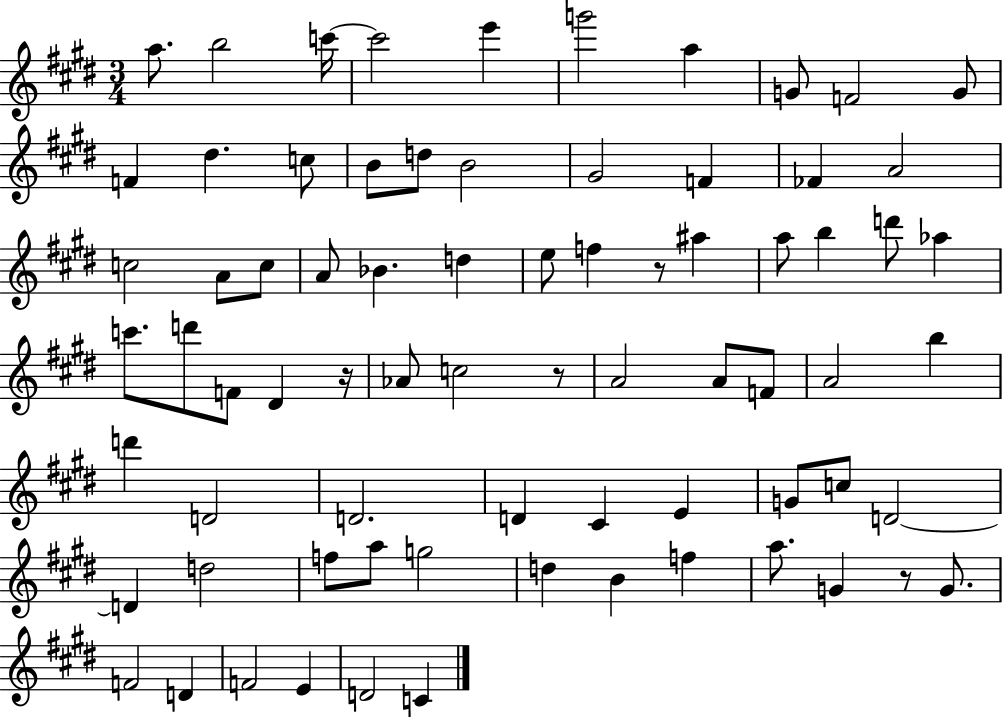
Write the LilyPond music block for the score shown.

{
  \clef treble
  \numericTimeSignature
  \time 3/4
  \key e \major
  a''8. b''2 c'''16~ | c'''2 e'''4 | g'''2 a''4 | g'8 f'2 g'8 | \break f'4 dis''4. c''8 | b'8 d''8 b'2 | gis'2 f'4 | fes'4 a'2 | \break c''2 a'8 c''8 | a'8 bes'4. d''4 | e''8 f''4 r8 ais''4 | a''8 b''4 d'''8 aes''4 | \break c'''8. d'''8 f'8 dis'4 r16 | aes'8 c''2 r8 | a'2 a'8 f'8 | a'2 b''4 | \break d'''4 d'2 | d'2. | d'4 cis'4 e'4 | g'8 c''8 d'2~ | \break d'4 d''2 | f''8 a''8 g''2 | d''4 b'4 f''4 | a''8. g'4 r8 g'8. | \break f'2 d'4 | f'2 e'4 | d'2 c'4 | \bar "|."
}